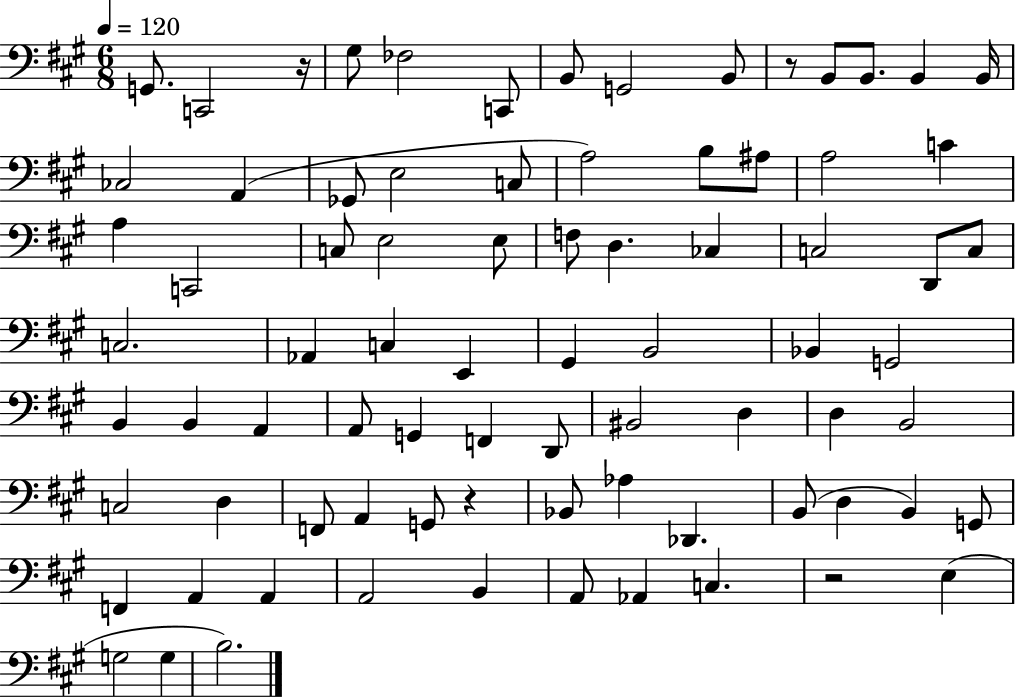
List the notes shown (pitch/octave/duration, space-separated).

G2/e. C2/h R/s G#3/e Fb3/h C2/e B2/e G2/h B2/e R/e B2/e B2/e. B2/q B2/s Cb3/h A2/q Gb2/e E3/h C3/e A3/h B3/e A#3/e A3/h C4/q A3/q C2/h C3/e E3/h E3/e F3/e D3/q. Cb3/q C3/h D2/e C3/e C3/h. Ab2/q C3/q E2/q G#2/q B2/h Bb2/q G2/h B2/q B2/q A2/q A2/e G2/q F2/q D2/e B#2/h D3/q D3/q B2/h C3/h D3/q F2/e A2/q G2/e R/q Bb2/e Ab3/q Db2/q. B2/e D3/q B2/q G2/e F2/q A2/q A2/q A2/h B2/q A2/e Ab2/q C3/q. R/h E3/q G3/h G3/q B3/h.